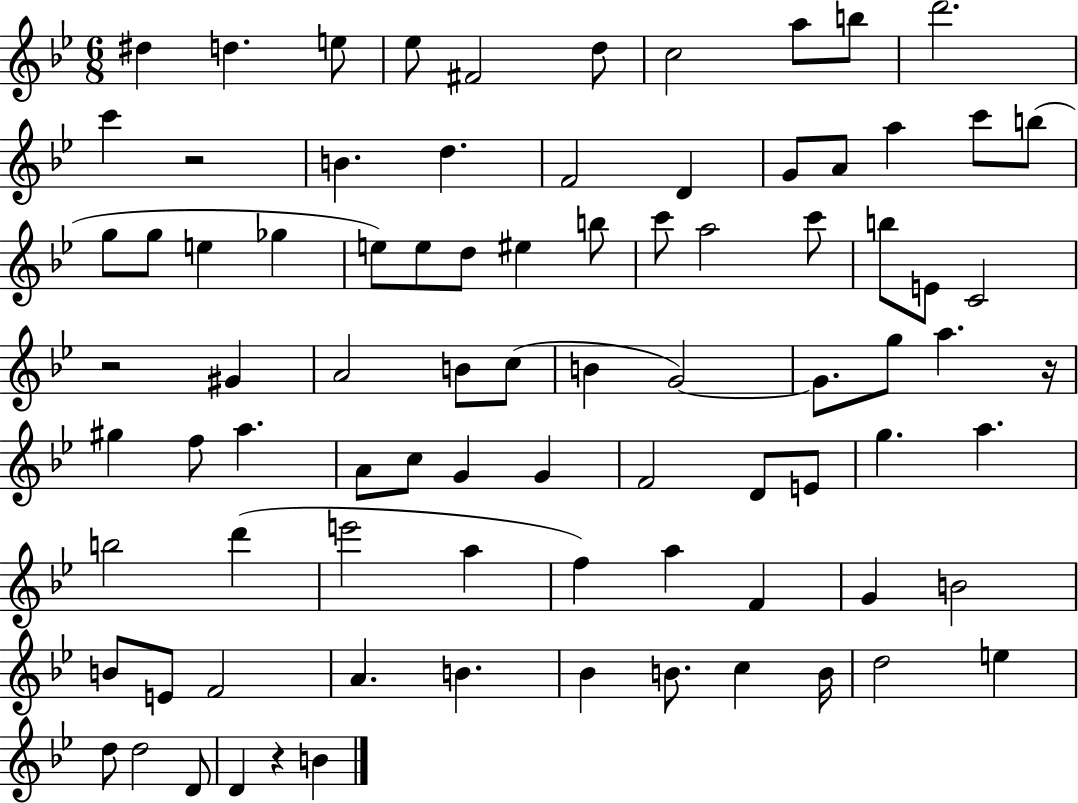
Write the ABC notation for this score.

X:1
T:
M:6/8
L:1/8
K:Bb
^d2 =d3 =e | e ^F4 d | c4 a =b | d'6 |
c'2 z4 | =B3 d3 | F4 D2 | G A a2 c' (=b |
g g =e2 _g2 | =e) =e d ^e2 =b | c' a4 c' | =b =E C4 |
z4 ^G2 | A4 =B (c | =B2 G4-) | G3/2 g a3 z/2 |
^g2 f a3 | A c G2 G2 | F4 D =E | g3 a3 |
=b4 (d'2 | =e'4 a2 | f2) a2 F2 | G2 =B4 |
=B =E F4 | A3 =B3 | B2 =B3/2 c2 =B/2 | d4 =e2 |
d d4 D | D2 z2 =B2 |]